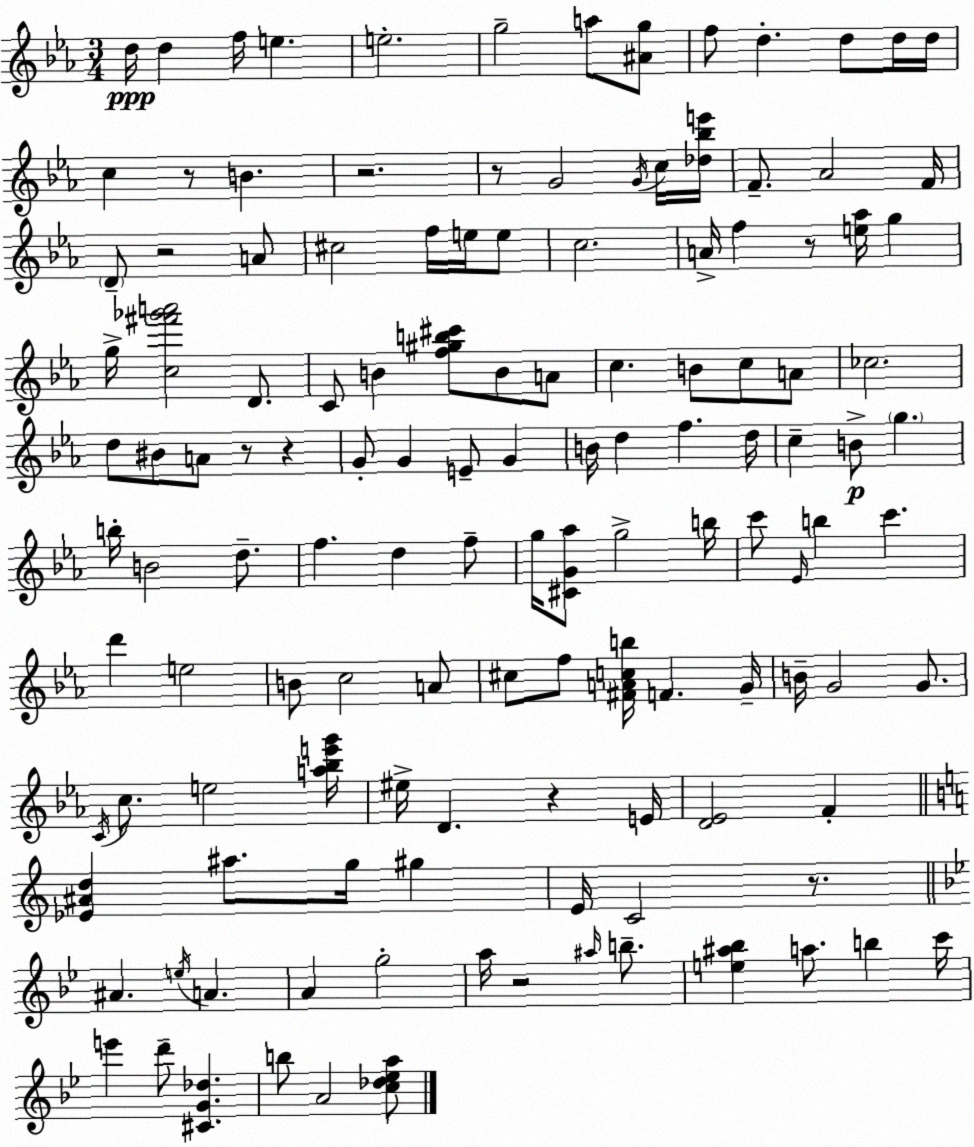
X:1
T:
M:3/4
L:1/8
K:Eb
!ppp!d/2 d2 f/2 =e3 | .=e6 | !tenuto!g4 =a [^Ag] | f .d3 d d/2 d/2 |
c2 z =B3 | z6 | z G4 {/G/2} c/2 [_db=e']/2 | !tenuto!F3/2 A4 F/2 |
!tenuto!D z4 =A | ^c4 f/2 =e/2 =e | c6 | !accent!=A/2 f2 z [=e_a]/2 g2 |
!accent!g/2 [c^f'_g'=a']4 D3/2 | C =B2 [f^g=b^c'] =B =A | c3 =B c =A | _c6 |
d ^B =A z z2 | .G G2 !tenuto!=E G2 | =B/2 d2 f3 d/2 | !tenuto!c2 !p!!accent!=B g3 |
.=b/2 =B4 !tenuto!d3/2 | f3 d2 !tenuto!f | g/2 [^CGa] !accent!g4 =b/2 | c' {E/2} =b2 c'3 |
d'2 =e4 | =B c4 =A | ^c f [^F=A=c=b]/2 =F3 !tenuto!G/2 | !tenuto!=B/2 G4 G3/2 |
{/C/2} c3/2 =e4 [=ab=e'g']/2 | !accent!^e/2 D3 z2 =E/2 | [DE]4 .F2 ||
K:C
[_E^Ad]2 ^a3/2 g/2 ^g2 | E/2 C4 z3/2 ||
K:Bb
^A3 {/=e/2} =A3 | A2 .g4 | a/2 z4 {^a/2} !tenuto!=b3/2 | [=e^ab]2 =a3/2 =b2 c'/2 |
=e'2 !tenuto!d' [^CG_d]3 | =b A4 [c_dea] |]